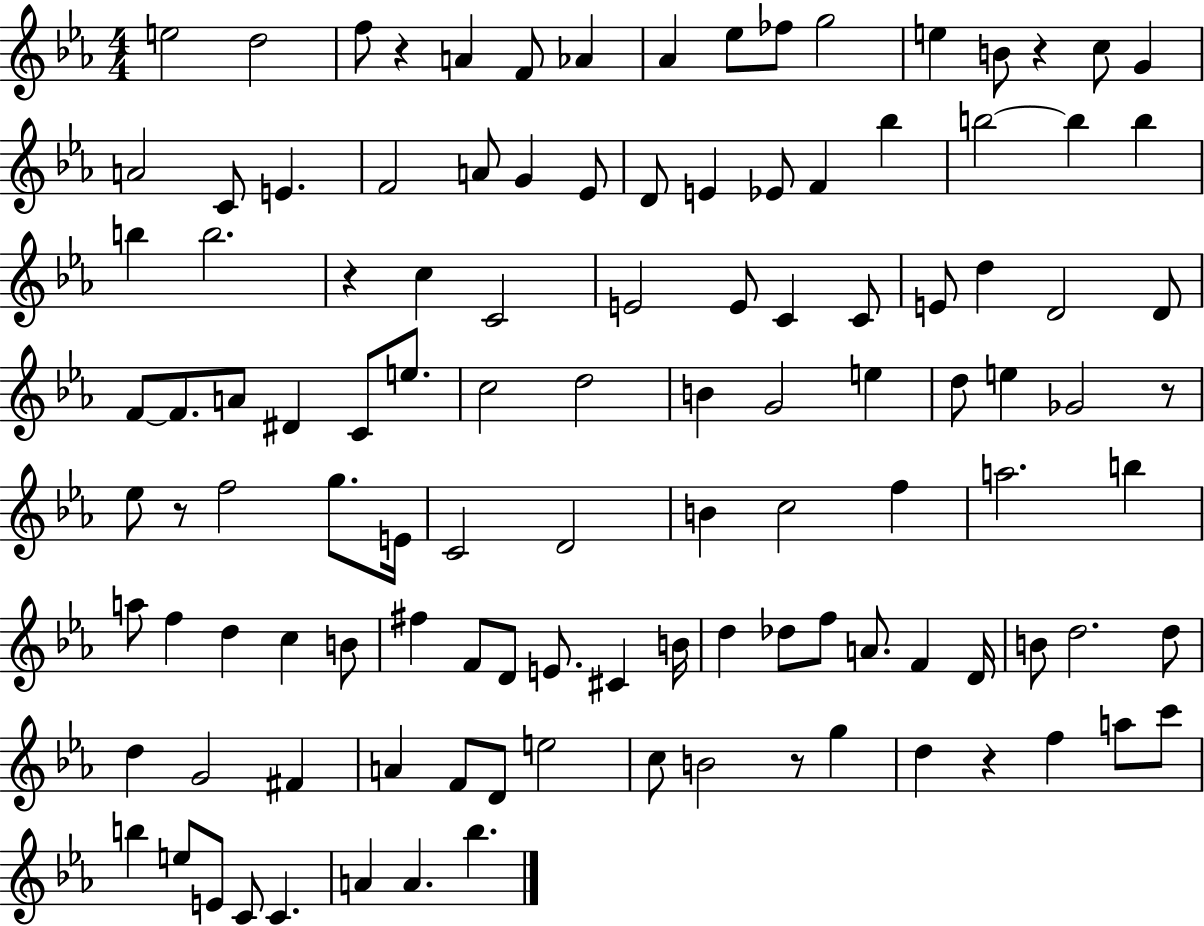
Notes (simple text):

E5/h D5/h F5/e R/q A4/q F4/e Ab4/q Ab4/q Eb5/e Fb5/e G5/h E5/q B4/e R/q C5/e G4/q A4/h C4/e E4/q. F4/h A4/e G4/q Eb4/e D4/e E4/q Eb4/e F4/q Bb5/q B5/h B5/q B5/q B5/q B5/h. R/q C5/q C4/h E4/h E4/e C4/q C4/e E4/e D5/q D4/h D4/e F4/e F4/e. A4/e D#4/q C4/e E5/e. C5/h D5/h B4/q G4/h E5/q D5/e E5/q Gb4/h R/e Eb5/e R/e F5/h G5/e. E4/s C4/h D4/h B4/q C5/h F5/q A5/h. B5/q A5/e F5/q D5/q C5/q B4/e F#5/q F4/e D4/e E4/e. C#4/q B4/s D5/q Db5/e F5/e A4/e. F4/q D4/s B4/e D5/h. D5/e D5/q G4/h F#4/q A4/q F4/e D4/e E5/h C5/e B4/h R/e G5/q D5/q R/q F5/q A5/e C6/e B5/q E5/e E4/e C4/e C4/q. A4/q A4/q. Bb5/q.